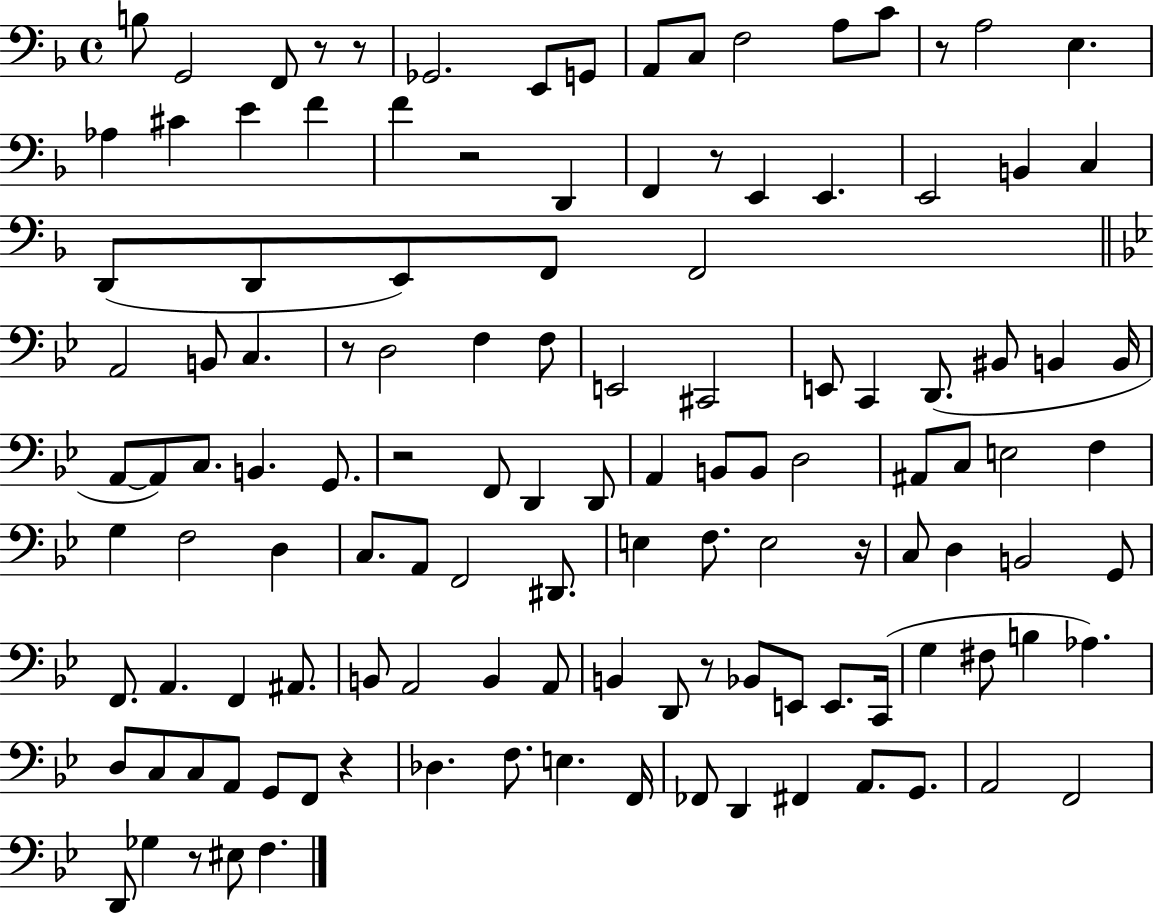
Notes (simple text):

B3/e G2/h F2/e R/e R/e Gb2/h. E2/e G2/e A2/e C3/e F3/h A3/e C4/e R/e A3/h E3/q. Ab3/q C#4/q E4/q F4/q F4/q R/h D2/q F2/q R/e E2/q E2/q. E2/h B2/q C3/q D2/e D2/e E2/e F2/e F2/h A2/h B2/e C3/q. R/e D3/h F3/q F3/e E2/h C#2/h E2/e C2/q D2/e. B#2/e B2/q B2/s A2/e A2/e C3/e. B2/q. G2/e. R/h F2/e D2/q D2/e A2/q B2/e B2/e D3/h A#2/e C3/e E3/h F3/q G3/q F3/h D3/q C3/e. A2/e F2/h D#2/e. E3/q F3/e. E3/h R/s C3/e D3/q B2/h G2/e F2/e. A2/q. F2/q A#2/e. B2/e A2/h B2/q A2/e B2/q D2/e R/e Bb2/e E2/e E2/e. C2/s G3/q F#3/e B3/q Ab3/q. D3/e C3/e C3/e A2/e G2/e F2/e R/q Db3/q. F3/e. E3/q. F2/s Fb2/e D2/q F#2/q A2/e. G2/e. A2/h F2/h D2/e Gb3/q R/e E#3/e F3/q.